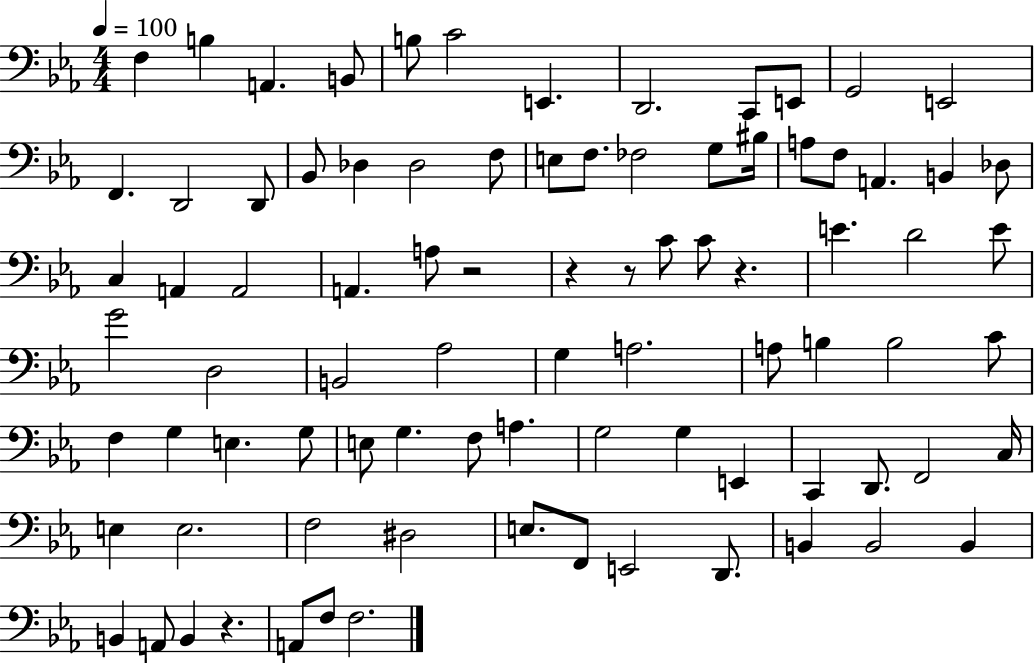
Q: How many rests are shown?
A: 5